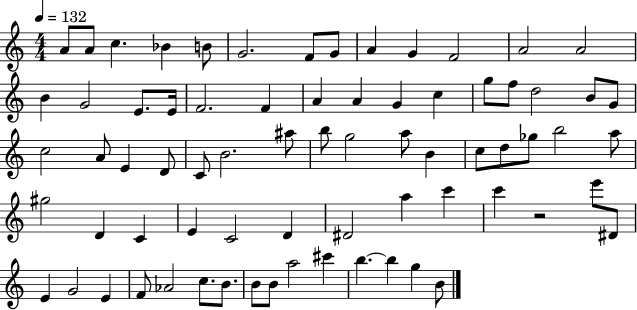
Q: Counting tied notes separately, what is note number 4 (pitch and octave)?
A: Bb4